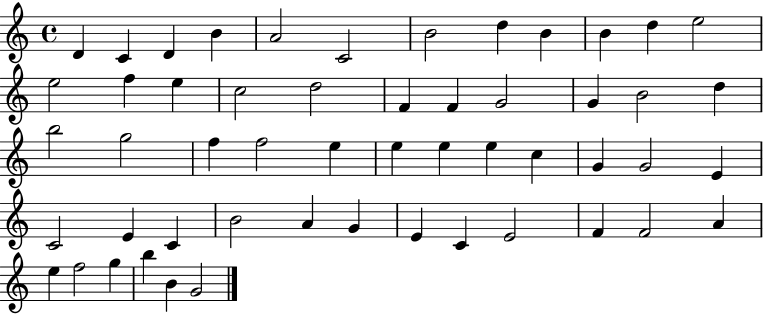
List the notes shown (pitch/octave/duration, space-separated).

D4/q C4/q D4/q B4/q A4/h C4/h B4/h D5/q B4/q B4/q D5/q E5/h E5/h F5/q E5/q C5/h D5/h F4/q F4/q G4/h G4/q B4/h D5/q B5/h G5/h F5/q F5/h E5/q E5/q E5/q E5/q C5/q G4/q G4/h E4/q C4/h E4/q C4/q B4/h A4/q G4/q E4/q C4/q E4/h F4/q F4/h A4/q E5/q F5/h G5/q B5/q B4/q G4/h